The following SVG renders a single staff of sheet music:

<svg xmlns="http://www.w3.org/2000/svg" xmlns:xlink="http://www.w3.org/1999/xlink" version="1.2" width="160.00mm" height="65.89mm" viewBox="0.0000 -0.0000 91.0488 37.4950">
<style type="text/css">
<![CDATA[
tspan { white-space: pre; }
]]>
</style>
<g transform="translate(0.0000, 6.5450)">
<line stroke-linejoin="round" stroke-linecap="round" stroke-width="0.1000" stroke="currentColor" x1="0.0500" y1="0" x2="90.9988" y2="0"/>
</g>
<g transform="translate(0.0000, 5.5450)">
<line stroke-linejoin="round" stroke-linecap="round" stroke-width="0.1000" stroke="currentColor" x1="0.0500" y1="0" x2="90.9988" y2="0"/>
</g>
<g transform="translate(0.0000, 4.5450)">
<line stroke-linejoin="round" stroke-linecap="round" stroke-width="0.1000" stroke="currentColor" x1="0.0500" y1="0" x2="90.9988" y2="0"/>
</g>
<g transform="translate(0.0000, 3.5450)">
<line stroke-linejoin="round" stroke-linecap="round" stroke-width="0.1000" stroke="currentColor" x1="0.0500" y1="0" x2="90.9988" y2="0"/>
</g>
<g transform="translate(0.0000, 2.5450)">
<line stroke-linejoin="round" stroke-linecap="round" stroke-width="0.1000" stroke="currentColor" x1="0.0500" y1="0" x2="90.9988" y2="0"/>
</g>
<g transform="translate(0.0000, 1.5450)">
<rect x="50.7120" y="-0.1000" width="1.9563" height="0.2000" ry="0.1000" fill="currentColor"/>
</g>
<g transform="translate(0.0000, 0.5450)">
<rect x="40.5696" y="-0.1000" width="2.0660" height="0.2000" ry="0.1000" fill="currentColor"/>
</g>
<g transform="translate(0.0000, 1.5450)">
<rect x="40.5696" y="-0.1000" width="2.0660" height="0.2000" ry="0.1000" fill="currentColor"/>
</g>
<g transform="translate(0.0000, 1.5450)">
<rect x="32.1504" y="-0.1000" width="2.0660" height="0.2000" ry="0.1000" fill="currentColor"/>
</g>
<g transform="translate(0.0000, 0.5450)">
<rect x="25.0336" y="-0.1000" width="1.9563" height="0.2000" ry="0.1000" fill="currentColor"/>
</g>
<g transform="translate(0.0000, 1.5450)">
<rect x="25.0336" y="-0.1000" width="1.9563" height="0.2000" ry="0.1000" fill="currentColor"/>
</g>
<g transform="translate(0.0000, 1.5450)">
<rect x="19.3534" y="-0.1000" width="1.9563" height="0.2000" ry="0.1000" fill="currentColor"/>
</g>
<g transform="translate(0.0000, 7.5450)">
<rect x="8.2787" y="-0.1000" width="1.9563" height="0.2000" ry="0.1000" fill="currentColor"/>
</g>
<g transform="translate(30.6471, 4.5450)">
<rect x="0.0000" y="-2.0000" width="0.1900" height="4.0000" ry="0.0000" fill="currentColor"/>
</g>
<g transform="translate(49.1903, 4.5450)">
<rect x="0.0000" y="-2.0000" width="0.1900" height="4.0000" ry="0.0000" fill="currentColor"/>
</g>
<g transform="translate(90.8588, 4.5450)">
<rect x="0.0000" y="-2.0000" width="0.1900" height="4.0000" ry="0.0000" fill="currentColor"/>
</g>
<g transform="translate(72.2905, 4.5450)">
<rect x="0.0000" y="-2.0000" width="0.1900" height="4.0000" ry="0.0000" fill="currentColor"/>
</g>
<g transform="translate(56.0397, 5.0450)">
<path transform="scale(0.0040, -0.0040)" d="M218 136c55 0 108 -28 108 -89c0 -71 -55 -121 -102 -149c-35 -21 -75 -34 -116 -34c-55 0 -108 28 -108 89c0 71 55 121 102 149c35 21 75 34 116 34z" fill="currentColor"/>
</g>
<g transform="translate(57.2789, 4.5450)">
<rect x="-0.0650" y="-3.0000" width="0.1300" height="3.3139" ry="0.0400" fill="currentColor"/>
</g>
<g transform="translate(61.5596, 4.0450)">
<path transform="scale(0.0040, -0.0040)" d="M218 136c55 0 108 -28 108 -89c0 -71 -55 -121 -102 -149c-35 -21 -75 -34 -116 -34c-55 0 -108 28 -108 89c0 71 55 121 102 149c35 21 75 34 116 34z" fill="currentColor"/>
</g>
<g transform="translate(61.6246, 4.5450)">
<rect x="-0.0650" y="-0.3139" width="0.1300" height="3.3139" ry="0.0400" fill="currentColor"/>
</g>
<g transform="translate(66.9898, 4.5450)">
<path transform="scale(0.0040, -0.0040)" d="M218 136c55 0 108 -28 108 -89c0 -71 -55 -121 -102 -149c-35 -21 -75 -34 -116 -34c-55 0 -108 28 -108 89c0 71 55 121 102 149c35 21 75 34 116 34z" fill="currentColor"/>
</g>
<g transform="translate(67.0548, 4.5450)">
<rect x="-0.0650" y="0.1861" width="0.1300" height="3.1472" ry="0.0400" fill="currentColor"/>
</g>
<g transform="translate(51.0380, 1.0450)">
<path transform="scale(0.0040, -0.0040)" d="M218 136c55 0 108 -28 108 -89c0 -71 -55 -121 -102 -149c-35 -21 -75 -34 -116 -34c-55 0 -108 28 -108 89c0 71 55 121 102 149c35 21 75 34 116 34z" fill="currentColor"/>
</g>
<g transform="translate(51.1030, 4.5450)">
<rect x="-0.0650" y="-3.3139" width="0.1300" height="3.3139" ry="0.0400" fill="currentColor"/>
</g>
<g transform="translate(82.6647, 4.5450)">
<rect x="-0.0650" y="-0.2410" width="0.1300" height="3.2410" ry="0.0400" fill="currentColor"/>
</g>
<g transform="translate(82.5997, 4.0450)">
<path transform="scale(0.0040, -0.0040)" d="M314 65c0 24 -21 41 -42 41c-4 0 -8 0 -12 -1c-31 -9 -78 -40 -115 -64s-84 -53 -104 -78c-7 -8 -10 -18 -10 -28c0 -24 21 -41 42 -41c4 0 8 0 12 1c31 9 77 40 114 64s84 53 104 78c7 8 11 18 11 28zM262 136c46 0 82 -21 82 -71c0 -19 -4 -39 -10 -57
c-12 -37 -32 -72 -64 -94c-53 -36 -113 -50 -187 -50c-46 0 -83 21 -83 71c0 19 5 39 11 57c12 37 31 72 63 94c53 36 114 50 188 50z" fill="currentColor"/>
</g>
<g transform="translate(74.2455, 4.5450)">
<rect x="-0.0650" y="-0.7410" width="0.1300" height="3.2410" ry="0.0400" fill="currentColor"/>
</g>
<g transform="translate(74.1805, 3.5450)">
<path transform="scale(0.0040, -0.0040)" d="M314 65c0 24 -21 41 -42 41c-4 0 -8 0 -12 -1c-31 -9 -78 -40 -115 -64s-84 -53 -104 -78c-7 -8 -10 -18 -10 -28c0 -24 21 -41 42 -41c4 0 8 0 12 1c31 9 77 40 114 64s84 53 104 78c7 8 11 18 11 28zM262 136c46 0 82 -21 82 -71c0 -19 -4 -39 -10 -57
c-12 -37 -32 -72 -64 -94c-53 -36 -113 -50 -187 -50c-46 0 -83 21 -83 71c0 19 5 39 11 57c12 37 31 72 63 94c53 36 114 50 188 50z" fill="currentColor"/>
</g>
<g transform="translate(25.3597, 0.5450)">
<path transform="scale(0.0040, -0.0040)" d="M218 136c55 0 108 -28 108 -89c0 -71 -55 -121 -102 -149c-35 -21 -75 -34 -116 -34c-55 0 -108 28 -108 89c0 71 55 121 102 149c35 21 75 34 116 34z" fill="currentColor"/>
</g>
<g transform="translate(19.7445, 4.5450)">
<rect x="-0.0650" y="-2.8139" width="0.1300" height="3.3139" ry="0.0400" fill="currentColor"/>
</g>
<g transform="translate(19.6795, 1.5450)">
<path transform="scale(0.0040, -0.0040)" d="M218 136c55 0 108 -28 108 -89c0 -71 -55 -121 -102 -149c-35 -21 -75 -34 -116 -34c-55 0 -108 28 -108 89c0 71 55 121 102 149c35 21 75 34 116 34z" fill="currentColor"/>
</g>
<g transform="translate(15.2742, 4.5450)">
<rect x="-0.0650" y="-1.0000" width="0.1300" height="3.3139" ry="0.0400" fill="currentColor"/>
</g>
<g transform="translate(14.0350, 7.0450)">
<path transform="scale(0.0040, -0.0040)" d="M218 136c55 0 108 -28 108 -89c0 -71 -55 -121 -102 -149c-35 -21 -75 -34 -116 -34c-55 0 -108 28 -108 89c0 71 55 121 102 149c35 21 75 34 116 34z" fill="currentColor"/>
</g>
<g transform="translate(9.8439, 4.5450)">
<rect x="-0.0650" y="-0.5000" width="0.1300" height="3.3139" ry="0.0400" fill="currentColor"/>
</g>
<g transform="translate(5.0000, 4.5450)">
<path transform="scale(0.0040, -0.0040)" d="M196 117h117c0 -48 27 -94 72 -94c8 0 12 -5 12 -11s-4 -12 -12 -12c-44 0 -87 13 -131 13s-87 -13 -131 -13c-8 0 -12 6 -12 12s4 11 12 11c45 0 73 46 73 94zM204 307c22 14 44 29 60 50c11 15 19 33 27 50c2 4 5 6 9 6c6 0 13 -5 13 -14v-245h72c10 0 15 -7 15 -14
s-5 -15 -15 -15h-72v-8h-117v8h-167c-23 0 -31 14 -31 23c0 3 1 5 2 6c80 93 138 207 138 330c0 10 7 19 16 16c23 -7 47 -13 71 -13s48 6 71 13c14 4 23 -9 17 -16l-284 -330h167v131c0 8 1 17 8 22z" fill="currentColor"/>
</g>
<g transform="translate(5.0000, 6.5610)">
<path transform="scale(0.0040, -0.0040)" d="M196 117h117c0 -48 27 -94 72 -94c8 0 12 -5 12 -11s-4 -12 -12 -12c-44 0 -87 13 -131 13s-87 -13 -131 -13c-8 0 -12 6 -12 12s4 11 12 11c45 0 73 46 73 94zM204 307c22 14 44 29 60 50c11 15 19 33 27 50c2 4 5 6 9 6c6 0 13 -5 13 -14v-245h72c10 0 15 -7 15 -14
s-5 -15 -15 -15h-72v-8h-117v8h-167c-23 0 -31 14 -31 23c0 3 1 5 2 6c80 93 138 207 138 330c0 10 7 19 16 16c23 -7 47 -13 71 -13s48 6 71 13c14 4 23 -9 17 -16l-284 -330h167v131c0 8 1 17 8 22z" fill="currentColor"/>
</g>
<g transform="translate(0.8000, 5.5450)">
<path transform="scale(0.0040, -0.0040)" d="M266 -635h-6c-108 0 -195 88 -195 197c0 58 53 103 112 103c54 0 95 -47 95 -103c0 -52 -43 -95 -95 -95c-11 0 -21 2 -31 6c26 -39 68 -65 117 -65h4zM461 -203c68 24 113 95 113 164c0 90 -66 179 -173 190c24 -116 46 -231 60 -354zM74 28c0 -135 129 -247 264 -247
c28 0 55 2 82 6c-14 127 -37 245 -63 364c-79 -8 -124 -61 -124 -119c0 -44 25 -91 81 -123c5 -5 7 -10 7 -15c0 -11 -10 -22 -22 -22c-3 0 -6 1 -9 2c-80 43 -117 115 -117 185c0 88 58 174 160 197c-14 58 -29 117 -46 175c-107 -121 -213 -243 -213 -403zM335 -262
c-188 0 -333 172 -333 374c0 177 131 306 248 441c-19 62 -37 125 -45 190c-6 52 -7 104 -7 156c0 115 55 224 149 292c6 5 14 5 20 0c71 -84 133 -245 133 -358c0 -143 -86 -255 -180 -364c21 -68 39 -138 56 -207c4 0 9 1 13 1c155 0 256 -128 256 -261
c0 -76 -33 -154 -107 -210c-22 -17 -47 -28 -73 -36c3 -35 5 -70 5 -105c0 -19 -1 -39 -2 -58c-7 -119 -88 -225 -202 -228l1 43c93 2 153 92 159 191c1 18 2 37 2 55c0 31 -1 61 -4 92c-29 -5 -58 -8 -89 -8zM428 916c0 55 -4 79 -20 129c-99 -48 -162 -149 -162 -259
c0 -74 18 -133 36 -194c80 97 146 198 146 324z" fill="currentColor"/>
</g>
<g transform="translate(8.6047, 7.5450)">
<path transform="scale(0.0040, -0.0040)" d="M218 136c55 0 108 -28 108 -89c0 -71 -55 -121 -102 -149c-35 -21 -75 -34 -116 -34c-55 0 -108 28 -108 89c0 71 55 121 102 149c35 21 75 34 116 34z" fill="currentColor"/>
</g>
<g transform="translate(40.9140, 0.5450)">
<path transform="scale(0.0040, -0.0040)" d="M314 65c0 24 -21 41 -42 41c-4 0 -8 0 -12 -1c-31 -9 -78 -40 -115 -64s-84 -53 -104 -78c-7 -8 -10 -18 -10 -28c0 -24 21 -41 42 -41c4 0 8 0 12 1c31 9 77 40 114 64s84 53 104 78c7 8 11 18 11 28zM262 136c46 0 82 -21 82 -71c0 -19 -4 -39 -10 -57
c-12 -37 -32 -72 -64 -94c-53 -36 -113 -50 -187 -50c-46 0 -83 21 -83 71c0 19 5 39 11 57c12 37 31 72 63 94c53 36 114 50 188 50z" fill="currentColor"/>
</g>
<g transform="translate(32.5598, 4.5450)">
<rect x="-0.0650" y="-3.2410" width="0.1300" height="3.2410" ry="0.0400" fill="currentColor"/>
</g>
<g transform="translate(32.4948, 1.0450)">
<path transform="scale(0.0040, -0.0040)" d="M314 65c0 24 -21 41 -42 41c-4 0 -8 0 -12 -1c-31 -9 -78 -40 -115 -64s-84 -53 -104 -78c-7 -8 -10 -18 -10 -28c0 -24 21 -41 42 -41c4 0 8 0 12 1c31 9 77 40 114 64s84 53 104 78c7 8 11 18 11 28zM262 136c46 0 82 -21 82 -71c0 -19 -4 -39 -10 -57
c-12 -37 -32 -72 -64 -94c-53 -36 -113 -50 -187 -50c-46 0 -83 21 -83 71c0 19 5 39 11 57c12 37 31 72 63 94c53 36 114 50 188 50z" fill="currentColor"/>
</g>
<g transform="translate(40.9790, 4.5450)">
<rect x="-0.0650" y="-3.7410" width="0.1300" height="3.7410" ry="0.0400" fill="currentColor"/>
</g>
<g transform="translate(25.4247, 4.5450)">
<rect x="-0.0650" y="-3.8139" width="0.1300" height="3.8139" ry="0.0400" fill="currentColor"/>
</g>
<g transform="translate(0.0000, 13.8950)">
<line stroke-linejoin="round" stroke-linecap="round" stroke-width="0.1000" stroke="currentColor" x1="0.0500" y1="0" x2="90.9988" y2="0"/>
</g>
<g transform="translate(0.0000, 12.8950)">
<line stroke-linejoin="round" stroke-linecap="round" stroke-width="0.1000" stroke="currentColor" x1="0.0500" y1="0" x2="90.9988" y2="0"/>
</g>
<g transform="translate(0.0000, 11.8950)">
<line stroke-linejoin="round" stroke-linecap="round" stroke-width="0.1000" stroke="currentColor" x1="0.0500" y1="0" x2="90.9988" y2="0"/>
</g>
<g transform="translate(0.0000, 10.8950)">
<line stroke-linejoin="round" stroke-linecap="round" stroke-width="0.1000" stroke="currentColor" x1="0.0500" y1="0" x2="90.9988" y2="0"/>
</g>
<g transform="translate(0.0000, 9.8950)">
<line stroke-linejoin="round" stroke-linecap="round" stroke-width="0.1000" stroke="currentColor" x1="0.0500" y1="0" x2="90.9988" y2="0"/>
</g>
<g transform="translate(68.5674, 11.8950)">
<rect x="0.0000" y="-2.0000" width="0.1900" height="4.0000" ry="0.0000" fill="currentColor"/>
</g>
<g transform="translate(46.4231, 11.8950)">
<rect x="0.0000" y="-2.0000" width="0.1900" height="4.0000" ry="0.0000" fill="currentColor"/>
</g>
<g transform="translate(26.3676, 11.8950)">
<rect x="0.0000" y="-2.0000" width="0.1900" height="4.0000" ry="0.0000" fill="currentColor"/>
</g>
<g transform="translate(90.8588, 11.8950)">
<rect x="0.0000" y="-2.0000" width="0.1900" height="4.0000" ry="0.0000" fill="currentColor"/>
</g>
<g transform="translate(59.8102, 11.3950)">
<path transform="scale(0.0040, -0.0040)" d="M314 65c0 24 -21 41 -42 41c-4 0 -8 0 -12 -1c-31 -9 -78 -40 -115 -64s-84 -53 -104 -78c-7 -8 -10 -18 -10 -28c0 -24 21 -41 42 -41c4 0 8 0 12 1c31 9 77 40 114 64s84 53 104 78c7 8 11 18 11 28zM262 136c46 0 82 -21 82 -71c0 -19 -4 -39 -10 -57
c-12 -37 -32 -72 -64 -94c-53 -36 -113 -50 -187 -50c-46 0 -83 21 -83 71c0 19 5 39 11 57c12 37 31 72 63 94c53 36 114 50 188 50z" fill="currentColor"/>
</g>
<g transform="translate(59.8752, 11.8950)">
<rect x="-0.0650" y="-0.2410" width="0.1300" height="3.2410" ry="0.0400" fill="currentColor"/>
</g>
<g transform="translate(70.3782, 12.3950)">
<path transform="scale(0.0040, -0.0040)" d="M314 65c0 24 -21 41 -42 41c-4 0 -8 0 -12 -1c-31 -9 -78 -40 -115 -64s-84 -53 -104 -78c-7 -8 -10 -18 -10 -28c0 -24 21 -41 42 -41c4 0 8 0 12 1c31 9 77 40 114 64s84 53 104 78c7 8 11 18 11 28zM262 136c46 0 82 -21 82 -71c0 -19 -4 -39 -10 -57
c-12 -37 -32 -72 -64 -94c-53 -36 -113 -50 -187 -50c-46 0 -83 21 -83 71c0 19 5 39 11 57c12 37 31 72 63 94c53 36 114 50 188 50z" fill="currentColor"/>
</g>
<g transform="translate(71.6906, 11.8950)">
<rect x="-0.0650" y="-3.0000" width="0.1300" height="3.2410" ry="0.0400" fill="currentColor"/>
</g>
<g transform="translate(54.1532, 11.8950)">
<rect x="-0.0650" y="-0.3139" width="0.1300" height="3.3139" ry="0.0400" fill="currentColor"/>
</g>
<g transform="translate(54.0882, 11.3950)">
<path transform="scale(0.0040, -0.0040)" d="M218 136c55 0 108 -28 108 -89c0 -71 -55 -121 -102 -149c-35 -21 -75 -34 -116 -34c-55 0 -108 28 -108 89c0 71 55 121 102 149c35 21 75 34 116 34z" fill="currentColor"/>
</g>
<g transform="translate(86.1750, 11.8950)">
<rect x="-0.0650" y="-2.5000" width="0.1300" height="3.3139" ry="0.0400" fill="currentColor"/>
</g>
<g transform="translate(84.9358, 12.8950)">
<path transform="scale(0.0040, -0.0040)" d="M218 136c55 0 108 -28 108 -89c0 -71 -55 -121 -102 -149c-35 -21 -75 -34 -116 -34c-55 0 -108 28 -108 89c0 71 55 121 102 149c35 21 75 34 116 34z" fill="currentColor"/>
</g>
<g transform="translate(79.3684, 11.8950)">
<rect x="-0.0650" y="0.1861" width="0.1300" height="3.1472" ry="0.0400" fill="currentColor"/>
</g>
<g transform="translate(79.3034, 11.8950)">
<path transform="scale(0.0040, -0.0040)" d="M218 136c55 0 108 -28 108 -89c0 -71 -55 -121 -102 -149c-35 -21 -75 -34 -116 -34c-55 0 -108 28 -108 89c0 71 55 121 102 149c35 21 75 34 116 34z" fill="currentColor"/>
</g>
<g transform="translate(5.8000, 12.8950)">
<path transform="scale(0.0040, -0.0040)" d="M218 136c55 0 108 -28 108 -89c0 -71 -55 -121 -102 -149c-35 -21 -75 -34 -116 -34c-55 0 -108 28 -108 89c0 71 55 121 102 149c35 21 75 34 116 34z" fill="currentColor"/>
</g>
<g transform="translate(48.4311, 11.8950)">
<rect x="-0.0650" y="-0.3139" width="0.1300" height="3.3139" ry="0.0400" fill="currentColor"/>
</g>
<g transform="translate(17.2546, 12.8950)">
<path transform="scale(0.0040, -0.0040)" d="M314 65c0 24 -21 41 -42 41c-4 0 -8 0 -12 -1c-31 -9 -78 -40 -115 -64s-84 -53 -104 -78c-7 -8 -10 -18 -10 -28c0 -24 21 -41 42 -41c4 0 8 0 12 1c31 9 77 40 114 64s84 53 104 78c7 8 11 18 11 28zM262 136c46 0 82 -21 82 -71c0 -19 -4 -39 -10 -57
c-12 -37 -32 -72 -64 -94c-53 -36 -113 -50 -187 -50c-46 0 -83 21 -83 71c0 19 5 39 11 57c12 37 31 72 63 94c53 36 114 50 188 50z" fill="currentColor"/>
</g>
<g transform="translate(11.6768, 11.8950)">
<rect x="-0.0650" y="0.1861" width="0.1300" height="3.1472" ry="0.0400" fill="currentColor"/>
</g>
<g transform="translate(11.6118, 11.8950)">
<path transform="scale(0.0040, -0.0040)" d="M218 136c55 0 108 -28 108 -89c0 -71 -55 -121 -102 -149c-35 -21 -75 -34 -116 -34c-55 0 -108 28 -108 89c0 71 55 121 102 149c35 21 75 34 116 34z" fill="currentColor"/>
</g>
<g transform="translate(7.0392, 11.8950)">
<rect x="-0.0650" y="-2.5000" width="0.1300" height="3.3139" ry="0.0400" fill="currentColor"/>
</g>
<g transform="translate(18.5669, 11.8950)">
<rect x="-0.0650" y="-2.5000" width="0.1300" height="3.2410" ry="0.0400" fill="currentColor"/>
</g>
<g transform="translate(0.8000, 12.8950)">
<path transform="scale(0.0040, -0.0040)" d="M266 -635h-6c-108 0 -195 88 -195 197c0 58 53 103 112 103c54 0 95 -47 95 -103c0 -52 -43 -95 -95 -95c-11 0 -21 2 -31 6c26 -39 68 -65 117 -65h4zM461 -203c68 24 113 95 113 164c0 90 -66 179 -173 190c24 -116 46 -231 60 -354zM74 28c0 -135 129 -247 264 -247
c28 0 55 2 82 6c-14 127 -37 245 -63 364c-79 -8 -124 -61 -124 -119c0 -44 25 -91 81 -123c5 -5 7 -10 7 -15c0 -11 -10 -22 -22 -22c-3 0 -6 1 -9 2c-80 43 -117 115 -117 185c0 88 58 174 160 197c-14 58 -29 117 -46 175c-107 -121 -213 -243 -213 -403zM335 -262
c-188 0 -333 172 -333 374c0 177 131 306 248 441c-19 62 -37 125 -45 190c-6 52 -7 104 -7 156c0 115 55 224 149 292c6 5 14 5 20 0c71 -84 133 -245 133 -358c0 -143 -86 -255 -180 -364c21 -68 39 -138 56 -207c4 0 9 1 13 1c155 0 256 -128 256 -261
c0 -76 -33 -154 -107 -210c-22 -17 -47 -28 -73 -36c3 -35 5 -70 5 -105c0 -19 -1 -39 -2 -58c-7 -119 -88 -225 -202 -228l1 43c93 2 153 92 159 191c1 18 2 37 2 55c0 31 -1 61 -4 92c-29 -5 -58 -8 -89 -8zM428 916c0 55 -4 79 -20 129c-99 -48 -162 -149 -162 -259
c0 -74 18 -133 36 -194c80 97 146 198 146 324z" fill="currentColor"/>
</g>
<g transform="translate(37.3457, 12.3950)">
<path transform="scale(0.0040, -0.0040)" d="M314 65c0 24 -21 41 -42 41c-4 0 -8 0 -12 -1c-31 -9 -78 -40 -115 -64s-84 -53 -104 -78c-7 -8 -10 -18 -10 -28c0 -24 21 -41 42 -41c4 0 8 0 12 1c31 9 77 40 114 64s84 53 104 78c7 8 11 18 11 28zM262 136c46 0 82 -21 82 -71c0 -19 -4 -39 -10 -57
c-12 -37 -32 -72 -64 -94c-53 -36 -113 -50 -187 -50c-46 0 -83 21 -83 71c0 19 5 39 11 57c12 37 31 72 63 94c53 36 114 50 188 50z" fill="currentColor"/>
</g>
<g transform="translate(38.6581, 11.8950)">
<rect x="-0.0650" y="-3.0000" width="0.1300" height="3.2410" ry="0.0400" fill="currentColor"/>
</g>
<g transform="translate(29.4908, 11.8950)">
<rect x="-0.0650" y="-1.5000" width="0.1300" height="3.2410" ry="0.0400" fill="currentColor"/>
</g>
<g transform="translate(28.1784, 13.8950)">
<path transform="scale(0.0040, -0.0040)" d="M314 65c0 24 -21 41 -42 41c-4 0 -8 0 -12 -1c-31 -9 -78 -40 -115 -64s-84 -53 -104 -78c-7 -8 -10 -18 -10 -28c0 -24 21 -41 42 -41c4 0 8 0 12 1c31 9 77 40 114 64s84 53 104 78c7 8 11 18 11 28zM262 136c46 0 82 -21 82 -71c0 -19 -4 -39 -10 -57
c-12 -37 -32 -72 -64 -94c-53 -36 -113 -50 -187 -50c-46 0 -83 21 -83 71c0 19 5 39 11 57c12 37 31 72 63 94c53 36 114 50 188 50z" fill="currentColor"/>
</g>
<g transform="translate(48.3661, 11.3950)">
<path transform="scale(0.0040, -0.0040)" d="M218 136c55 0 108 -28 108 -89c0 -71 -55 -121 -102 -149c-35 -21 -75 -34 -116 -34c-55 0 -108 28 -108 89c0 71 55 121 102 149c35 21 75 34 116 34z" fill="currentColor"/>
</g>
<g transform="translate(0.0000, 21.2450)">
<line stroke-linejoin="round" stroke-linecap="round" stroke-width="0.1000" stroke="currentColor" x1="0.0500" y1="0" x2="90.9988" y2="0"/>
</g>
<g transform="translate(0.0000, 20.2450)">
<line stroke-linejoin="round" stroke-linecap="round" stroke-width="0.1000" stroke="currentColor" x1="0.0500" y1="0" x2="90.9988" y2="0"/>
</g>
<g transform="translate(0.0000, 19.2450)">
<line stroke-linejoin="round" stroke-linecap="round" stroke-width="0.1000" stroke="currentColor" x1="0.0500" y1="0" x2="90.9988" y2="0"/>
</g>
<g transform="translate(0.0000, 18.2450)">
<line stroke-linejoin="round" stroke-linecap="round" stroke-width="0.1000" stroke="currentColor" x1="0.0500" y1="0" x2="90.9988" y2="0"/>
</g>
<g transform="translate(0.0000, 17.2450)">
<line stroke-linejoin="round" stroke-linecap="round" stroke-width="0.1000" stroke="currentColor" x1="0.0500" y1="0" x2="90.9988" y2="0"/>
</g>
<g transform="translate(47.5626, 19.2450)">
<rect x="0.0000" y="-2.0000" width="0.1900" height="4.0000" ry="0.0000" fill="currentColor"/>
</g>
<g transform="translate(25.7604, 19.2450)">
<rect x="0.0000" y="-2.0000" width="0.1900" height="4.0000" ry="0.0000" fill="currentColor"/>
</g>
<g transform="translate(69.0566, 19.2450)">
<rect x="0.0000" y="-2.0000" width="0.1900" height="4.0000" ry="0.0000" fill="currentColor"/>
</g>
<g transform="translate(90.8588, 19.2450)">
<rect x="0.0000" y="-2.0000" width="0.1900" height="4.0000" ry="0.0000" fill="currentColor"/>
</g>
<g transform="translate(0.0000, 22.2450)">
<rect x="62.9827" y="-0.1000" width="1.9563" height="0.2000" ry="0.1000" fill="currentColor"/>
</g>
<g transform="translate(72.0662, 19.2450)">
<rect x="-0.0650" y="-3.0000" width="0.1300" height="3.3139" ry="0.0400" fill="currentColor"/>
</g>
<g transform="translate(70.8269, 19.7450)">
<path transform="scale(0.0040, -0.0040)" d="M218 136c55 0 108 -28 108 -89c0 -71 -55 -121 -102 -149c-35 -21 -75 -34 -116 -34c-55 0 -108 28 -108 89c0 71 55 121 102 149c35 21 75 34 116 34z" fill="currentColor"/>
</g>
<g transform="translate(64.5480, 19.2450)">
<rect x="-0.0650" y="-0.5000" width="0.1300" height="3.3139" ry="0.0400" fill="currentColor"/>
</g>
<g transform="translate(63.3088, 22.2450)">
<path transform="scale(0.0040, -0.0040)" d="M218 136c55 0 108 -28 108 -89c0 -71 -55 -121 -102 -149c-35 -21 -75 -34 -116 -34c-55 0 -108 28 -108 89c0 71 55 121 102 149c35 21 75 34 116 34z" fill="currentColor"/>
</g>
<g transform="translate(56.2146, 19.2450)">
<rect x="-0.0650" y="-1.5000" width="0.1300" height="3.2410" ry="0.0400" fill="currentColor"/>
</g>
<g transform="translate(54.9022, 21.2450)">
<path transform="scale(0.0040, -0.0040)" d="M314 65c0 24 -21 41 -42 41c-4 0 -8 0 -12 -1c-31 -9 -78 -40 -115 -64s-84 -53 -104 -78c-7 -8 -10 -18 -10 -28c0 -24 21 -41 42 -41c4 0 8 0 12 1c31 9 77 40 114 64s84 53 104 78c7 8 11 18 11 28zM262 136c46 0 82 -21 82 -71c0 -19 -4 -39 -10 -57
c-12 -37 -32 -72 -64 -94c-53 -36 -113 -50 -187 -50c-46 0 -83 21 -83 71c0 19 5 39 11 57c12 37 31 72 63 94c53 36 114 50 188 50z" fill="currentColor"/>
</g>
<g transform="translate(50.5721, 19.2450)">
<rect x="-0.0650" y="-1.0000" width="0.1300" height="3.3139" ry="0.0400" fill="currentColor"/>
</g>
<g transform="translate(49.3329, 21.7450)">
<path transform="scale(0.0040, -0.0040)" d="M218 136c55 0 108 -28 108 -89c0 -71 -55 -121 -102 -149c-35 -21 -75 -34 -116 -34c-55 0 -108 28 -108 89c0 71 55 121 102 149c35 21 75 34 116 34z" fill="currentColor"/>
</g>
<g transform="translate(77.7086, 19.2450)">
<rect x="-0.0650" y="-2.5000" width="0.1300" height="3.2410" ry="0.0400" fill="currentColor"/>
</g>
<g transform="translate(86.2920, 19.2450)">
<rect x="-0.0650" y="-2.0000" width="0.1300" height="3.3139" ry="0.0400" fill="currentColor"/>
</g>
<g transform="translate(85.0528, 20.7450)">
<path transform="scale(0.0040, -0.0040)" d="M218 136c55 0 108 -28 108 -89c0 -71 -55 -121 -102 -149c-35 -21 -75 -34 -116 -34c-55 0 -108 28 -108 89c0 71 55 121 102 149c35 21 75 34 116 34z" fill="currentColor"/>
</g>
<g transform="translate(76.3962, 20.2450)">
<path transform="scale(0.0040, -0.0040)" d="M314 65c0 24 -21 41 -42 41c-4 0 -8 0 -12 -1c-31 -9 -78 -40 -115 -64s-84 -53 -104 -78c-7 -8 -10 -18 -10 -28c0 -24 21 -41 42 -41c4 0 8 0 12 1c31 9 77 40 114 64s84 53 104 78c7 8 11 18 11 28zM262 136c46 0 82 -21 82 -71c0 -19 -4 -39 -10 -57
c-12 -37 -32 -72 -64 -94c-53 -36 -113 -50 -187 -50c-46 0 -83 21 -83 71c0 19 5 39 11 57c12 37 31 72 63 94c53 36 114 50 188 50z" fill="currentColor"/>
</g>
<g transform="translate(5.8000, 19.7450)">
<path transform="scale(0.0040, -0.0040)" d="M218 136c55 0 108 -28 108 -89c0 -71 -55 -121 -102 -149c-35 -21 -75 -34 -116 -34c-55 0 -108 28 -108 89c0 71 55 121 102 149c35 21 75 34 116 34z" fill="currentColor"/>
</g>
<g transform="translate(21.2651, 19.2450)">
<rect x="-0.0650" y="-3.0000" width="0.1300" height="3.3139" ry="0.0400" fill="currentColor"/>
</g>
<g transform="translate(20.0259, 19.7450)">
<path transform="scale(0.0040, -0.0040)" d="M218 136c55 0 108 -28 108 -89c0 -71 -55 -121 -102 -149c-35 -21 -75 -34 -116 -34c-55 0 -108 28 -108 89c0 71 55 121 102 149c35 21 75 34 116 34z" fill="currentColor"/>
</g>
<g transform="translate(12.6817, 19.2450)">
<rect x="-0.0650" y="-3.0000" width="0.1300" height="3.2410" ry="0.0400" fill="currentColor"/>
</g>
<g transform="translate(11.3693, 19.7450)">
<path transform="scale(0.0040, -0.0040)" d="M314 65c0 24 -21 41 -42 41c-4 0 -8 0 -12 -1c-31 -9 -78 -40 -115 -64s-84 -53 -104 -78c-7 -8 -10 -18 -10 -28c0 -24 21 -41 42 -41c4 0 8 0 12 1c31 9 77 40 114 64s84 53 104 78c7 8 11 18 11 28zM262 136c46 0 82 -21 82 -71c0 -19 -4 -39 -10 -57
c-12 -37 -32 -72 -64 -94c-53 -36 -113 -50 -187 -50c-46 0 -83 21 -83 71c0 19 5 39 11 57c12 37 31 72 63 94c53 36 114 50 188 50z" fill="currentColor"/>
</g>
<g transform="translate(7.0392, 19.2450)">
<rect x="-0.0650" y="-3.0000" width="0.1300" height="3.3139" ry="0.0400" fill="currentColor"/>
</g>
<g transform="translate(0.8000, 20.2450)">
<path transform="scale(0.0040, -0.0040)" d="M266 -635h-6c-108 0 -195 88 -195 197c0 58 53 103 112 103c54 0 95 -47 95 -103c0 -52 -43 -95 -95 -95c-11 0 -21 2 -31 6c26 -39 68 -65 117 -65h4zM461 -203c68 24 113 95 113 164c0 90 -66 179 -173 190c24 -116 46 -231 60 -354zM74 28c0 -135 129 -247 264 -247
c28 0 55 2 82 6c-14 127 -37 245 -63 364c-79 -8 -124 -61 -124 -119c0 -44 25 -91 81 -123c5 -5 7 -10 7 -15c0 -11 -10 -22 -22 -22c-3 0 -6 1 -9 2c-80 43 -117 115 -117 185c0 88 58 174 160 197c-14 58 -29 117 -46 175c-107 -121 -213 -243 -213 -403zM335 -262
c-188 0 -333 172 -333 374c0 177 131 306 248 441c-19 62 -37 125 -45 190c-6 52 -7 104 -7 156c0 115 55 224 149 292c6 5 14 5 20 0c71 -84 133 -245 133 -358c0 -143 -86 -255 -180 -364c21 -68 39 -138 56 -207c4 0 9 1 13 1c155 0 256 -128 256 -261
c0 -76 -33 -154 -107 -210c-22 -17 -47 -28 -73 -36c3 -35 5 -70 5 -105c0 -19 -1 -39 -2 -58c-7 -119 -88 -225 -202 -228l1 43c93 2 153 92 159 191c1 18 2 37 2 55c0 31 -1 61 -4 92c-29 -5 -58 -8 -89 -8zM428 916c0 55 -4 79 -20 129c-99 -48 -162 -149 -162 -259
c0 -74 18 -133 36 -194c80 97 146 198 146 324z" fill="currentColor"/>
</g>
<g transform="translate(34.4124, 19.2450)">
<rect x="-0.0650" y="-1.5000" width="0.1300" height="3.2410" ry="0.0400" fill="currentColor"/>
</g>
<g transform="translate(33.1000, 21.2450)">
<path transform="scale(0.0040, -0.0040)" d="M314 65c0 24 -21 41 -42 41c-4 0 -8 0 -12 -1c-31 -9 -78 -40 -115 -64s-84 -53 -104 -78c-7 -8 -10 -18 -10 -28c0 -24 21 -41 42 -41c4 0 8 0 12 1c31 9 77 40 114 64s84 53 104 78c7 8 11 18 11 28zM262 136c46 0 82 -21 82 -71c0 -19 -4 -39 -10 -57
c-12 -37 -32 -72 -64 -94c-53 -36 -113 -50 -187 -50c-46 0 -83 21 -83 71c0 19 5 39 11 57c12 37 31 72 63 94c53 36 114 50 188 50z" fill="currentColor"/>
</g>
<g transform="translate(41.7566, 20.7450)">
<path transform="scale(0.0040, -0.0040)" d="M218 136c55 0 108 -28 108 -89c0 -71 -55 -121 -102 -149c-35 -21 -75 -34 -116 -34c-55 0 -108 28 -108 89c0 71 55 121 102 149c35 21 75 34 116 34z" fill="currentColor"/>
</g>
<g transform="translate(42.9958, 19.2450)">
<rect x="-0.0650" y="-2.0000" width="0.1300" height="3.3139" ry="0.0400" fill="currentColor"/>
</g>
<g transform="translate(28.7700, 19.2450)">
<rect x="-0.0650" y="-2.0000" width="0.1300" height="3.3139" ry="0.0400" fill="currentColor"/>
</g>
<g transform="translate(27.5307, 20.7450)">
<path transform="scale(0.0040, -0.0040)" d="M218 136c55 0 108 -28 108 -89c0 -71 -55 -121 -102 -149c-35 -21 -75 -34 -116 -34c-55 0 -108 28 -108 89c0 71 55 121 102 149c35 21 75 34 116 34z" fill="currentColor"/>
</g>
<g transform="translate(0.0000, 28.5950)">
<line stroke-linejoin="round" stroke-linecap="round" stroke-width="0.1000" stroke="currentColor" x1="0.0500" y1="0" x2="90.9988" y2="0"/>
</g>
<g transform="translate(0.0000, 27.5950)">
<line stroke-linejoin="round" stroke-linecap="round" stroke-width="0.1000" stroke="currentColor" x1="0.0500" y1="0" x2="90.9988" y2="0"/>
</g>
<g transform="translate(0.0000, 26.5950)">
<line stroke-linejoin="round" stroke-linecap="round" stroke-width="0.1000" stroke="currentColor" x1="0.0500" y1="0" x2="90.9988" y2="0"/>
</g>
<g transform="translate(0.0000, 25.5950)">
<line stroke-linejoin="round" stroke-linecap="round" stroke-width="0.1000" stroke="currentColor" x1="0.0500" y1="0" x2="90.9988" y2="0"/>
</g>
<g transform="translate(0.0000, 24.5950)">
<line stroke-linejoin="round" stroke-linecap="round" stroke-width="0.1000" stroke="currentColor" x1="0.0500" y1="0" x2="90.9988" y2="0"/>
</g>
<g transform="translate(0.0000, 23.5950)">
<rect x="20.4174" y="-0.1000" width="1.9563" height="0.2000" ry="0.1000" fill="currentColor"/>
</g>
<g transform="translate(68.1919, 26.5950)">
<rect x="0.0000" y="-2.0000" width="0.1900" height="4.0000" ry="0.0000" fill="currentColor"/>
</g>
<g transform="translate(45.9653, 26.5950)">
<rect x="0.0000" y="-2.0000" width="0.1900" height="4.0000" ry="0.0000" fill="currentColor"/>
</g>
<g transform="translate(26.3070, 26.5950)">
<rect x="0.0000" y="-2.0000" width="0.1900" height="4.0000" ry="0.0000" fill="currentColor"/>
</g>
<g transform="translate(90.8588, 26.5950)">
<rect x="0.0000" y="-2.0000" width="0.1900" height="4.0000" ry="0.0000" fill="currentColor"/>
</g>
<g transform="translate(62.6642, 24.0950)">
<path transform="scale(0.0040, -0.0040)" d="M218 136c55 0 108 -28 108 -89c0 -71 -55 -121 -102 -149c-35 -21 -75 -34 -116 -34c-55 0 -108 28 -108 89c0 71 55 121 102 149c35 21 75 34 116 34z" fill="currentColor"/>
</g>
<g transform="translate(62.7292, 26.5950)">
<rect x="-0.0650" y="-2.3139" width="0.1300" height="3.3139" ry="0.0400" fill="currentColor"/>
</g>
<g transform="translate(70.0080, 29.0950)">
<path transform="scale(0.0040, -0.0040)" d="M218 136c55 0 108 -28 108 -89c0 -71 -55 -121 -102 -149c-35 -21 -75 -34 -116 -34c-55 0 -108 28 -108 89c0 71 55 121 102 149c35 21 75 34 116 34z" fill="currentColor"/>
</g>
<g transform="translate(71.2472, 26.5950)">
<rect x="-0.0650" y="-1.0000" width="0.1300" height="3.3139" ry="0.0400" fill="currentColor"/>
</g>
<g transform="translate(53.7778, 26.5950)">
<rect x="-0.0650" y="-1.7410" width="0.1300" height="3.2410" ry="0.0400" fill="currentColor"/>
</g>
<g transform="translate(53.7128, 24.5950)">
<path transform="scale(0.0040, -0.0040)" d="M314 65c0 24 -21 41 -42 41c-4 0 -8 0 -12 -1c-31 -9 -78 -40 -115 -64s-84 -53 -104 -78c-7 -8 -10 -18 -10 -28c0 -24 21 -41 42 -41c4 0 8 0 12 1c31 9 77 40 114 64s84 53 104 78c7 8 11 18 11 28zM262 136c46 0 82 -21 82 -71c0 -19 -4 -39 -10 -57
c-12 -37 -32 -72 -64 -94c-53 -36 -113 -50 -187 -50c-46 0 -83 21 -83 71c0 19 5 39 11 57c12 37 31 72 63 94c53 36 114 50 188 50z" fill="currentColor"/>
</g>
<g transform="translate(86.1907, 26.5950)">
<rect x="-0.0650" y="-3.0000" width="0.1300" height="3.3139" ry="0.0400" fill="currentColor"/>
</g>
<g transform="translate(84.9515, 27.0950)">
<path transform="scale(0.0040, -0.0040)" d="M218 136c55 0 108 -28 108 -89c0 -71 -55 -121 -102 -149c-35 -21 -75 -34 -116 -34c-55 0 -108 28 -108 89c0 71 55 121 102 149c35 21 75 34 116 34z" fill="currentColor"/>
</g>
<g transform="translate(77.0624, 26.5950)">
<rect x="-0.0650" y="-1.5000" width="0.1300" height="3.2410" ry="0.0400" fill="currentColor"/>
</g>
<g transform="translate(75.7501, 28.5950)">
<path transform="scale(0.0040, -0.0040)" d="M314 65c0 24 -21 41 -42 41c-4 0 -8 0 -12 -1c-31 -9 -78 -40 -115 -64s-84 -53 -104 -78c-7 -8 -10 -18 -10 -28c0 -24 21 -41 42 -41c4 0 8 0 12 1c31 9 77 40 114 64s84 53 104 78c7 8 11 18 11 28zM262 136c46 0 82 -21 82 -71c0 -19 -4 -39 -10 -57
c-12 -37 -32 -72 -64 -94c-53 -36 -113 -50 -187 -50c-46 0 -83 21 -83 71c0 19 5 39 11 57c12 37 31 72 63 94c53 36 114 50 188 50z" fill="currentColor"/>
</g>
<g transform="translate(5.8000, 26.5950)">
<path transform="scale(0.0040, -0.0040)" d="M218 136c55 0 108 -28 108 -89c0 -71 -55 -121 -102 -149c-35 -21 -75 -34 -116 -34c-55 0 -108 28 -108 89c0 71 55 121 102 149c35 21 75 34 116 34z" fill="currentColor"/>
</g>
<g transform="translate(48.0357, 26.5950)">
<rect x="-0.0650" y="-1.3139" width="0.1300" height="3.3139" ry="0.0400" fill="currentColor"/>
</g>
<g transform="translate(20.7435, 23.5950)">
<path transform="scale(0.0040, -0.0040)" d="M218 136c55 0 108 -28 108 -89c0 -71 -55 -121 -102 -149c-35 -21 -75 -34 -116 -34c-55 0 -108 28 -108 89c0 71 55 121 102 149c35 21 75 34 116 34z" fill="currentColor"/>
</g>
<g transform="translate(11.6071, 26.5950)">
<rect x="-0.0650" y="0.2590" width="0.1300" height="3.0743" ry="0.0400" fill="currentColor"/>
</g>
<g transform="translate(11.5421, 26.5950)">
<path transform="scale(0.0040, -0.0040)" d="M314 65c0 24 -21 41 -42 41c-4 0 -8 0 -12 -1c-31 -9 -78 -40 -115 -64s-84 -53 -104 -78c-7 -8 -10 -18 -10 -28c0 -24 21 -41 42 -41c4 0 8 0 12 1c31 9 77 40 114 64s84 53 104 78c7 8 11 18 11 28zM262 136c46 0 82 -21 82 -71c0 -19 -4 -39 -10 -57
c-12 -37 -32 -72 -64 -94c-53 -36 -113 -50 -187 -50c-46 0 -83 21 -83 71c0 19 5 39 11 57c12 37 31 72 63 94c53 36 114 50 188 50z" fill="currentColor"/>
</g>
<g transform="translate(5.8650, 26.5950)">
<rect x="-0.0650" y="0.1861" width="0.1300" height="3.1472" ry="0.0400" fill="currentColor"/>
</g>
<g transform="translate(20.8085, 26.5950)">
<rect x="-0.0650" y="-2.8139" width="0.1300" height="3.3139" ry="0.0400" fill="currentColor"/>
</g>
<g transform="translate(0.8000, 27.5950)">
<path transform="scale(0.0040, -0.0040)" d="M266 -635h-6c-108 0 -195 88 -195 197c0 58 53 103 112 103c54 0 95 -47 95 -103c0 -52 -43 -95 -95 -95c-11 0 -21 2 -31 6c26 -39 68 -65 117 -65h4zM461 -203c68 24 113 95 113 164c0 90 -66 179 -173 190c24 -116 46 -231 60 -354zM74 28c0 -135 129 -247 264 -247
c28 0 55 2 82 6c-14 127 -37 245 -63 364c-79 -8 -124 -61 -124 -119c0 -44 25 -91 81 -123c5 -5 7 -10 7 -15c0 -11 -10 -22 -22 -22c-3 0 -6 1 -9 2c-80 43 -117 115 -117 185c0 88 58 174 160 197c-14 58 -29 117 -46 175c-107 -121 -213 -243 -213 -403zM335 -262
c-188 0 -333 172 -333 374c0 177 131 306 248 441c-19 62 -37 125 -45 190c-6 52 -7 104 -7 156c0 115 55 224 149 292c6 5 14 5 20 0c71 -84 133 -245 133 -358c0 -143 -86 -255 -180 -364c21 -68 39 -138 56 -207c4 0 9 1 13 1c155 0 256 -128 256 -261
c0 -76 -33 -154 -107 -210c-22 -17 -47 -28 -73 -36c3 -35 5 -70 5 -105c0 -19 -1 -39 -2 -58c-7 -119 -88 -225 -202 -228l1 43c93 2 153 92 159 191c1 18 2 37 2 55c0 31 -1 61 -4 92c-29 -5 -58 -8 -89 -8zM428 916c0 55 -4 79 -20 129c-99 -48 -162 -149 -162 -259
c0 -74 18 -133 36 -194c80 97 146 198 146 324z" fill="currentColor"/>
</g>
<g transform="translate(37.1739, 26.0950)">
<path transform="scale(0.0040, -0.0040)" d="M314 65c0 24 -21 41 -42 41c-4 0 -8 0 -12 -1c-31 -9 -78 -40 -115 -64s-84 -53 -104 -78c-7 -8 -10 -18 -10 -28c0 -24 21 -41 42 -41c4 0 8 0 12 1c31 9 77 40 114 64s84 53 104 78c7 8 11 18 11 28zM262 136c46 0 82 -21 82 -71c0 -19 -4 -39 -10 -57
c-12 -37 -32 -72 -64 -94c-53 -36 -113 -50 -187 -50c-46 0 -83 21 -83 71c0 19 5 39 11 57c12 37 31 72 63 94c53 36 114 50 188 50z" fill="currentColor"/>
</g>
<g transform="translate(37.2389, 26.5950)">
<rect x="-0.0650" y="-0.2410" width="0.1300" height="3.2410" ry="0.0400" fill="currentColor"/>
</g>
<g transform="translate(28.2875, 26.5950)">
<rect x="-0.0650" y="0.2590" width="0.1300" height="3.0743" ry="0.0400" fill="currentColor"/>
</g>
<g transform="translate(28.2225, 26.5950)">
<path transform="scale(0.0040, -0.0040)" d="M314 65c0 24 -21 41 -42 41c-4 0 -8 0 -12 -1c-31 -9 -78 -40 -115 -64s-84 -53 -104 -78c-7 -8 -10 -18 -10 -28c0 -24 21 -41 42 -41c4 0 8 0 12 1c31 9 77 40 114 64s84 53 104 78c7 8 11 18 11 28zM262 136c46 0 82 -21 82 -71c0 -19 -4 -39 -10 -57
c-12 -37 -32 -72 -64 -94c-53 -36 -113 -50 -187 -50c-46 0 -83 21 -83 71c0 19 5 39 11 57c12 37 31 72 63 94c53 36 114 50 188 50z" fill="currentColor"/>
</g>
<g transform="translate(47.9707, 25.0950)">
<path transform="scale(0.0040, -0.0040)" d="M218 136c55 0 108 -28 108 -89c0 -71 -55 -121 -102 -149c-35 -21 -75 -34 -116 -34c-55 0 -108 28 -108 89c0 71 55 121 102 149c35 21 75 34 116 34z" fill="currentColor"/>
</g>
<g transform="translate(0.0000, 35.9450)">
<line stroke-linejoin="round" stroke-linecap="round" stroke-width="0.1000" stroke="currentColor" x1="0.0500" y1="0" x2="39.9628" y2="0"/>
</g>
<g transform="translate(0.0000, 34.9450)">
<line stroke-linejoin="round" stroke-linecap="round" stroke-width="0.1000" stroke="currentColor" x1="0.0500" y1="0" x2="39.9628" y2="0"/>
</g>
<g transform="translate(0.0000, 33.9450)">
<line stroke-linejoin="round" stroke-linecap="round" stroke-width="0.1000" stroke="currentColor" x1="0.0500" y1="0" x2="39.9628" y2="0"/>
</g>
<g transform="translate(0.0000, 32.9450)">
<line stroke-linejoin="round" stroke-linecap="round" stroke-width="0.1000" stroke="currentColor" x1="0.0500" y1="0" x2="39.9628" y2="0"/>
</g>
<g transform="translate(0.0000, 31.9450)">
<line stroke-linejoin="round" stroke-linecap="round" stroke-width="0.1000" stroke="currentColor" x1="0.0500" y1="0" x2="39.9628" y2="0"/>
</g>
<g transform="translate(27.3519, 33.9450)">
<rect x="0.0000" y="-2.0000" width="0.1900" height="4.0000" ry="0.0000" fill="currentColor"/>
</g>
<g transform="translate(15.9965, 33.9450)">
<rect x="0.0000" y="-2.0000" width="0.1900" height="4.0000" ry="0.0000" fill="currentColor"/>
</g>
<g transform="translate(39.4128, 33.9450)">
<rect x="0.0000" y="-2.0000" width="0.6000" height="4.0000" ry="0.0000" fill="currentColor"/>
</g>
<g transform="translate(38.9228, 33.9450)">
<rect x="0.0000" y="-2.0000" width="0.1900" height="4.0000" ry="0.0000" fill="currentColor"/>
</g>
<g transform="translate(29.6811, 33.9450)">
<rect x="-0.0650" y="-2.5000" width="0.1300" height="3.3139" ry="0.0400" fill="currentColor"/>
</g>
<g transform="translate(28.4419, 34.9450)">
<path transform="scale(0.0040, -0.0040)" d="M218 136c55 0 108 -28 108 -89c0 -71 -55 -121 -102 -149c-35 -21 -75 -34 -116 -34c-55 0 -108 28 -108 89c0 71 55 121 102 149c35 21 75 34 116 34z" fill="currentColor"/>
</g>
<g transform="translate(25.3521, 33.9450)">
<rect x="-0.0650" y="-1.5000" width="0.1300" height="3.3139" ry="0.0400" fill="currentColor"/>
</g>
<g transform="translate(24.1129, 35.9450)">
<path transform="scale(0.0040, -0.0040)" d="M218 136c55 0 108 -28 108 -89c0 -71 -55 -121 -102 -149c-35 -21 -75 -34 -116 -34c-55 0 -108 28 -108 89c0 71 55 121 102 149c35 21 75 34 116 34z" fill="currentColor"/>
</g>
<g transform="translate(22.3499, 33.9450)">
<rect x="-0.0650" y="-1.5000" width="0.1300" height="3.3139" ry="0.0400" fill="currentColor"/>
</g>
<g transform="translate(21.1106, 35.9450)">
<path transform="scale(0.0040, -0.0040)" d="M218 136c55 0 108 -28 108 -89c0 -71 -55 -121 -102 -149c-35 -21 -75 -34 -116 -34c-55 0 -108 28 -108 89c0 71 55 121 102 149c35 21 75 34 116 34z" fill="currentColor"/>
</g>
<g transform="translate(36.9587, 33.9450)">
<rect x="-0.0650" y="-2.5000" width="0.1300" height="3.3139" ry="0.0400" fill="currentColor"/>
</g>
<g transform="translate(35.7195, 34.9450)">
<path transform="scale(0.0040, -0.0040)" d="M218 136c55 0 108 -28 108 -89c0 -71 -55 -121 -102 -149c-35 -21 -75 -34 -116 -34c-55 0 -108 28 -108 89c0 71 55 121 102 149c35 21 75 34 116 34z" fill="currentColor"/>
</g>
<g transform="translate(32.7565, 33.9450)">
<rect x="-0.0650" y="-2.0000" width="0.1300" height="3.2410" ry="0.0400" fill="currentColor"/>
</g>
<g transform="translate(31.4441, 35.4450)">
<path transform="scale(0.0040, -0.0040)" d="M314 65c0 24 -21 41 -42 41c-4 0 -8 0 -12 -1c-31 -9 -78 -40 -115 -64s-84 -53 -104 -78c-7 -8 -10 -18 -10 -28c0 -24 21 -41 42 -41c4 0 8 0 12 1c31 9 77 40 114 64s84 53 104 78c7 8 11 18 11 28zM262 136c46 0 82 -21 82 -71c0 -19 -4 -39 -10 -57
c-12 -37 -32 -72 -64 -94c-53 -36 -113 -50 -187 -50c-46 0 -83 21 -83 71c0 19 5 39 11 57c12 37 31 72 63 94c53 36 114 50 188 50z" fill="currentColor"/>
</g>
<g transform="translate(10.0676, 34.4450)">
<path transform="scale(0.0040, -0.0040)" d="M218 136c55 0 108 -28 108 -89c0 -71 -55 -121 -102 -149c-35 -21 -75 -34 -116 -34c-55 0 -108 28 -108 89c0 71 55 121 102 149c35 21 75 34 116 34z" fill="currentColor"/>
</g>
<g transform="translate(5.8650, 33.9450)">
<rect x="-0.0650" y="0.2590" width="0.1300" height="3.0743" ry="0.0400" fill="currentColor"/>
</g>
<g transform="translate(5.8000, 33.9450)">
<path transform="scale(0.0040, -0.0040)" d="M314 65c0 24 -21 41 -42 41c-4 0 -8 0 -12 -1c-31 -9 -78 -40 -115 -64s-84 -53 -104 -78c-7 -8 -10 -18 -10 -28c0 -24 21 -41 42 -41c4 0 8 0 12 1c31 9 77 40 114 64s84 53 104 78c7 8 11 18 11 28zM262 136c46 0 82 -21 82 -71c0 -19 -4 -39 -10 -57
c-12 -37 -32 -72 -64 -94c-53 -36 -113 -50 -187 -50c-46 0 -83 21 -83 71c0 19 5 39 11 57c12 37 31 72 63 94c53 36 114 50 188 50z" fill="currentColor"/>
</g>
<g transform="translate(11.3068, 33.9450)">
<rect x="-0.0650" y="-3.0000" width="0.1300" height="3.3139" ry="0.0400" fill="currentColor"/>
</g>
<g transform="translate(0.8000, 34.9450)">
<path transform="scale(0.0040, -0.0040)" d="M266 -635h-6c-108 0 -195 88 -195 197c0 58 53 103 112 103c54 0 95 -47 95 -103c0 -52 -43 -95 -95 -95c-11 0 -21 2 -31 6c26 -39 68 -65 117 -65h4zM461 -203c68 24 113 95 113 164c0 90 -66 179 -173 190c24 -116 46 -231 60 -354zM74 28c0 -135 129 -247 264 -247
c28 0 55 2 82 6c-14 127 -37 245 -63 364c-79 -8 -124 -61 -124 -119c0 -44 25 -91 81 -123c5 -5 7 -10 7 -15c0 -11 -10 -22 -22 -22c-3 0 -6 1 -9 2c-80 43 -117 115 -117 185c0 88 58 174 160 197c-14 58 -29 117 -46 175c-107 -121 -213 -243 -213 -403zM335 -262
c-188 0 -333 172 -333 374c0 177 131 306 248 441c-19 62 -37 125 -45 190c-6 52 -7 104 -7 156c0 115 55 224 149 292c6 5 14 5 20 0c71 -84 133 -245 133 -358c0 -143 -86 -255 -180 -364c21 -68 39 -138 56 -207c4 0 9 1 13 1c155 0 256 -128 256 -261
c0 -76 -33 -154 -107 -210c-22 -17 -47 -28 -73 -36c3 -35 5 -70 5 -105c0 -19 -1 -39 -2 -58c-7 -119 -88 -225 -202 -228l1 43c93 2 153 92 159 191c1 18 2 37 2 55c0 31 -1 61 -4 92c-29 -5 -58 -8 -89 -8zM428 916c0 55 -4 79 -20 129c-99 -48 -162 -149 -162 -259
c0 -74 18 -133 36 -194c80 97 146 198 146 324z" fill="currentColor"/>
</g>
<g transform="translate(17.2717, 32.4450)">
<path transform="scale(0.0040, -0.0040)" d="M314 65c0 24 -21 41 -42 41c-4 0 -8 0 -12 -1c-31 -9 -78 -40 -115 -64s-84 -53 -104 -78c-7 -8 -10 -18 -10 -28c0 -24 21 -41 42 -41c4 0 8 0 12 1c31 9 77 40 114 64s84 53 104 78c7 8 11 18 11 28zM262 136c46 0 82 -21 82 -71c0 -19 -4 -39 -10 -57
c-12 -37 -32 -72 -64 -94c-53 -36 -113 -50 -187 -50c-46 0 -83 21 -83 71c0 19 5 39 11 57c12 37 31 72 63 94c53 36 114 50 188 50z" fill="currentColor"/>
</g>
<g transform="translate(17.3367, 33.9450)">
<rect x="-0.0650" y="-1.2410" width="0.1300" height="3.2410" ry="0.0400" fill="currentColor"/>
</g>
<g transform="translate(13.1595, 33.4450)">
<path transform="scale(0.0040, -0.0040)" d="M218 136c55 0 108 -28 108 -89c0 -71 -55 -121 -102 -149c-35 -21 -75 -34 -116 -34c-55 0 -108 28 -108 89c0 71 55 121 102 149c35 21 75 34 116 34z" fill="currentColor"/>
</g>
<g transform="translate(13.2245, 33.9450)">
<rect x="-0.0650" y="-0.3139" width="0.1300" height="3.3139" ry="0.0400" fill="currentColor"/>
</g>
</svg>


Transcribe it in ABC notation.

X:1
T:
M:4/4
L:1/8
K:C
C2 D2 a2 c'2 | b4 c'4 | b2 A2 c2 B2 | d4 c4 |
G2 B2 G4 | E4 A4 | c2 c2 c4 | A4 B2 G2 |
A2 A4 A2 | F2 E4 F2 | D2 E4 C2 | A2 G4 F2 |
B2 B4 a2 | B4 c4 | e2 f4 g2 | D2 E4 A2 |
B4 A2 c2 | e4 E2 E2 | G2 F4 G2 |]